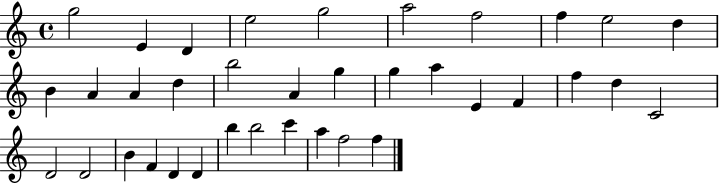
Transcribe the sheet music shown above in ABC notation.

X:1
T:
M:C
L:1/8
K:C
g4 E2 D2 | e4 g4 | a4 f4 | f2 e4 d2 |
B2 A2 A2 d2 | b4 A2 g2 | g2 a2 E2 F2 | f2 d2 C4 |
D4 D4 | B2 F2 D2 D2 | b2 b4 c'2 | a2 f4 f2 |]